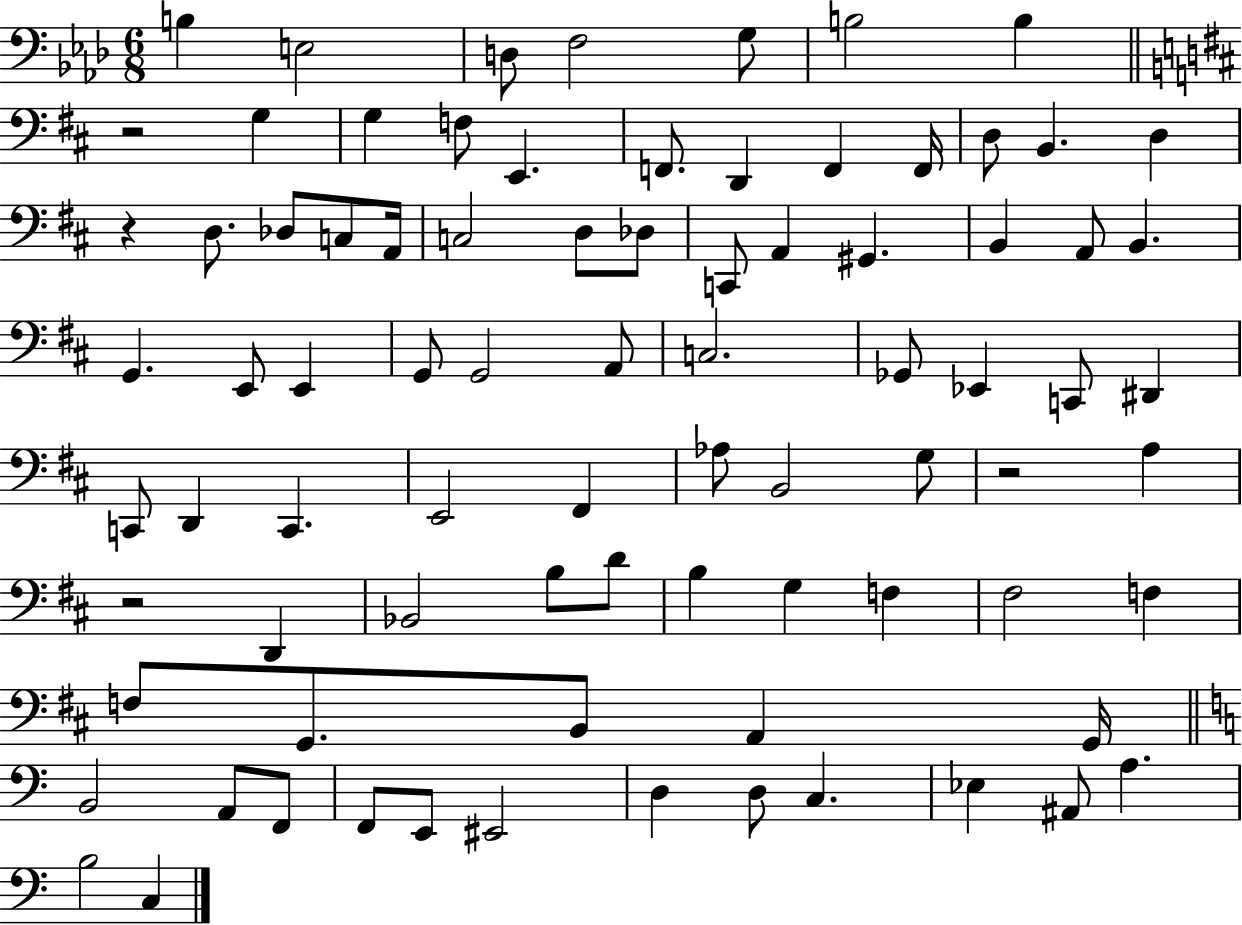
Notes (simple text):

B3/q E3/h D3/e F3/h G3/e B3/h B3/q R/h G3/q G3/q F3/e E2/q. F2/e. D2/q F2/q F2/s D3/e B2/q. D3/q R/q D3/e. Db3/e C3/e A2/s C3/h D3/e Db3/e C2/e A2/q G#2/q. B2/q A2/e B2/q. G2/q. E2/e E2/q G2/e G2/h A2/e C3/h. Gb2/e Eb2/q C2/e D#2/q C2/e D2/q C2/q. E2/h F#2/q Ab3/e B2/h G3/e R/h A3/q R/h D2/q Bb2/h B3/e D4/e B3/q G3/q F3/q F#3/h F3/q F3/e G2/e. B2/e A2/q G2/s B2/h A2/e F2/e F2/e E2/e E#2/h D3/q D3/e C3/q. Eb3/q A#2/e A3/q. B3/h C3/q